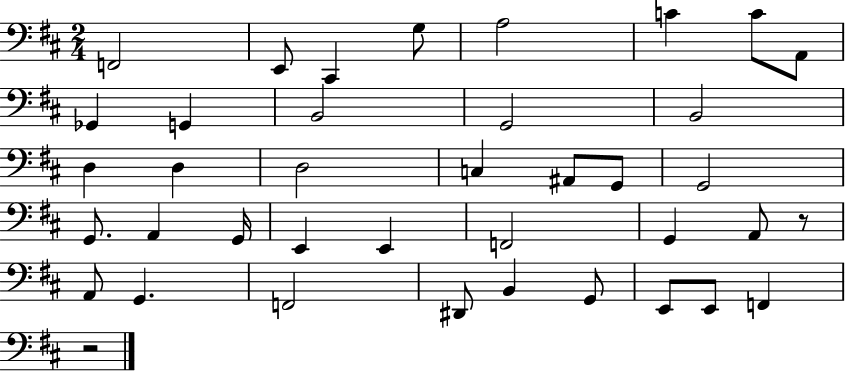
X:1
T:
M:2/4
L:1/8
K:D clef=bass
=F,,4 | E,, C,,2 G, | A,4 | =C2 =C A,, |
_G,,2 =G,,2 | B,,4 | G,,4 | B,,4 |
D,2 D,2 | D,4 | =C,2 ^A,, G,, | G,,4 |
G,,3/2 A,,2 G,,/2 | E,,2 E,,2 | =F,,4 | G,,2 A,, z |
A,, G,,3 | =F,,4 | ^D,, B,,2 G,, | E,, E,, =F,,2 |
z4 |]